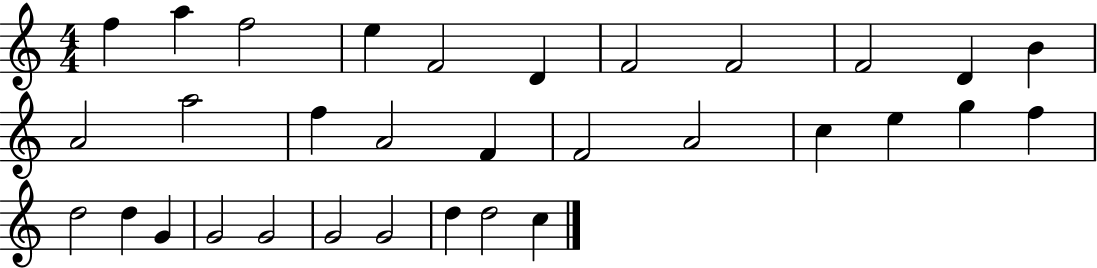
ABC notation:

X:1
T:
M:4/4
L:1/8
K:C
f2 a2 f4 | e2 F4 D2 | F4 F4 | F4 D2 B2 |
A4 a4 | f2 A4 F2 | F4 A4 | c2 e2 g2 f2 |
d4 d2 G2 | G4 G4 | G4 G4 | d2 d4 c2 |]